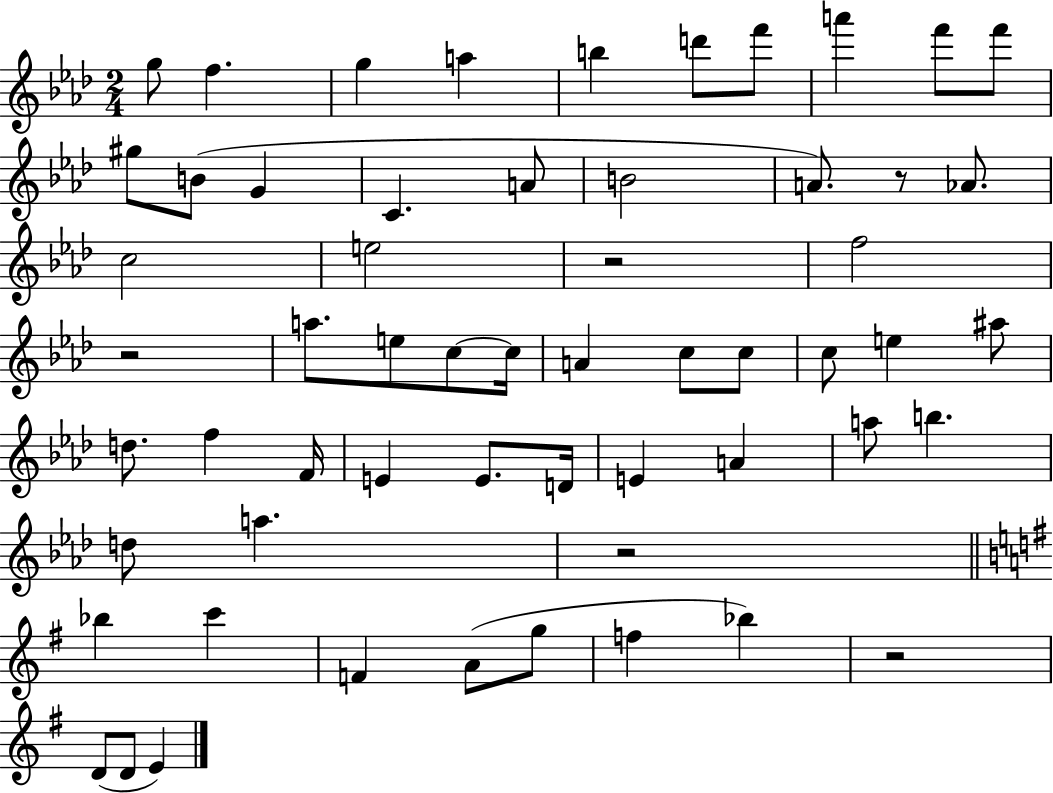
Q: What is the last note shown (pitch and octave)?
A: E4